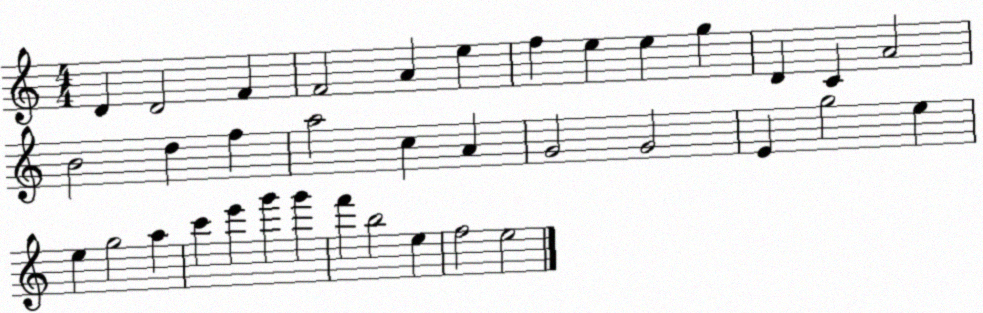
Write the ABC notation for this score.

X:1
T:
M:4/4
L:1/8
K:C
D2 D4 F2 | F4 A2 e2 | f2 e2 e2 g2 | D2 C2 A4 |
B4 d2 f2 | a4 c2 A2 | G4 G4 | E2 g4 e2 |
e2 g4 a2 | c'2 e'2 g'2 g'2 | f'2 b4 e2 | f4 e4 |]